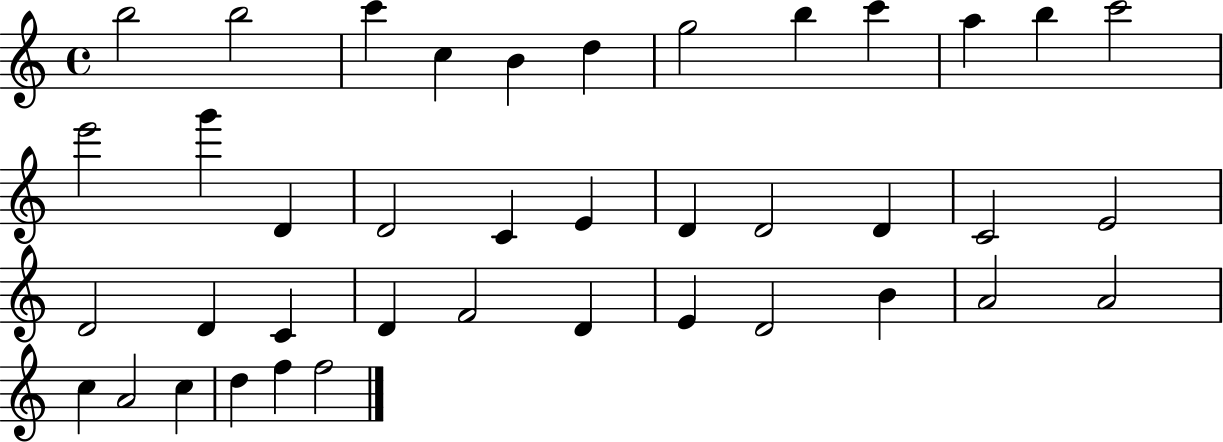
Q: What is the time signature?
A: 4/4